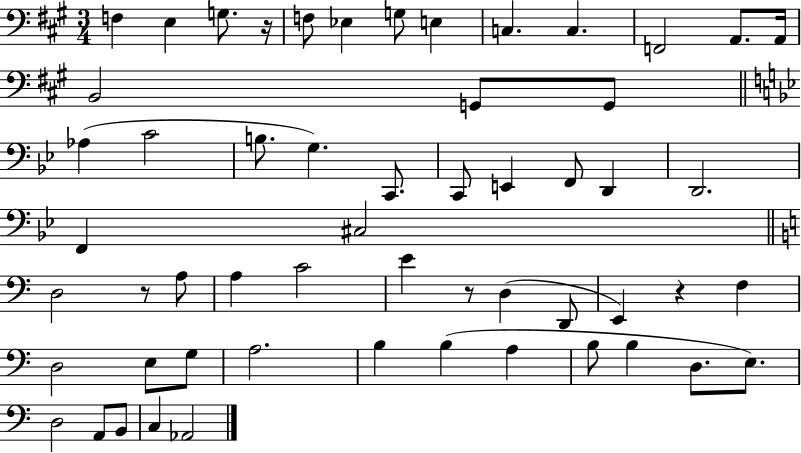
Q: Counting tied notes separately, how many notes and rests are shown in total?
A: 56